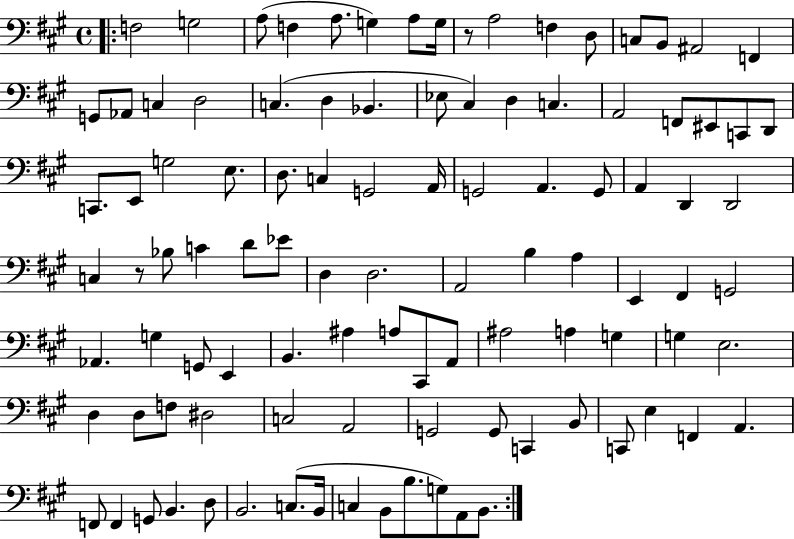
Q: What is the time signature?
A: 4/4